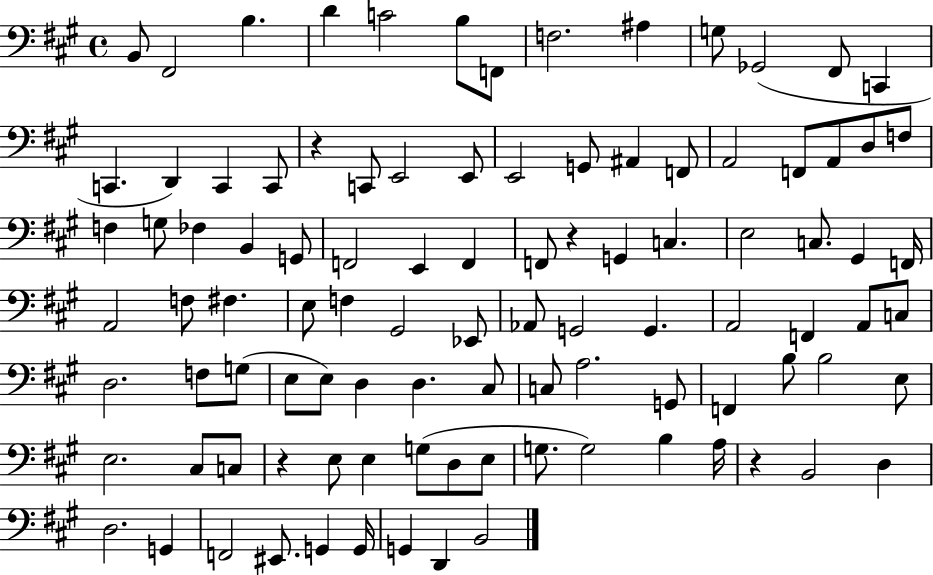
B2/e F#2/h B3/q. D4/q C4/h B3/e F2/e F3/h. A#3/q G3/e Gb2/h F#2/e C2/q C2/q. D2/q C2/q C2/e R/q C2/e E2/h E2/e E2/h G2/e A#2/q F2/e A2/h F2/e A2/e D3/e F3/e F3/q G3/e Fb3/q B2/q G2/e F2/h E2/q F2/q F2/e R/q G2/q C3/q. E3/h C3/e. G#2/q F2/s A2/h F3/e F#3/q. E3/e F3/q G#2/h Eb2/e Ab2/e G2/h G2/q. A2/h F2/q A2/e C3/e D3/h. F3/e G3/e E3/e E3/e D3/q D3/q. C#3/e C3/e A3/h. G2/e F2/q B3/e B3/h E3/e E3/h. C#3/e C3/e R/q E3/e E3/q G3/e D3/e E3/e G3/e. G3/h B3/q A3/s R/q B2/h D3/q D3/h. G2/q F2/h E#2/e. G2/q G2/s G2/q D2/q B2/h